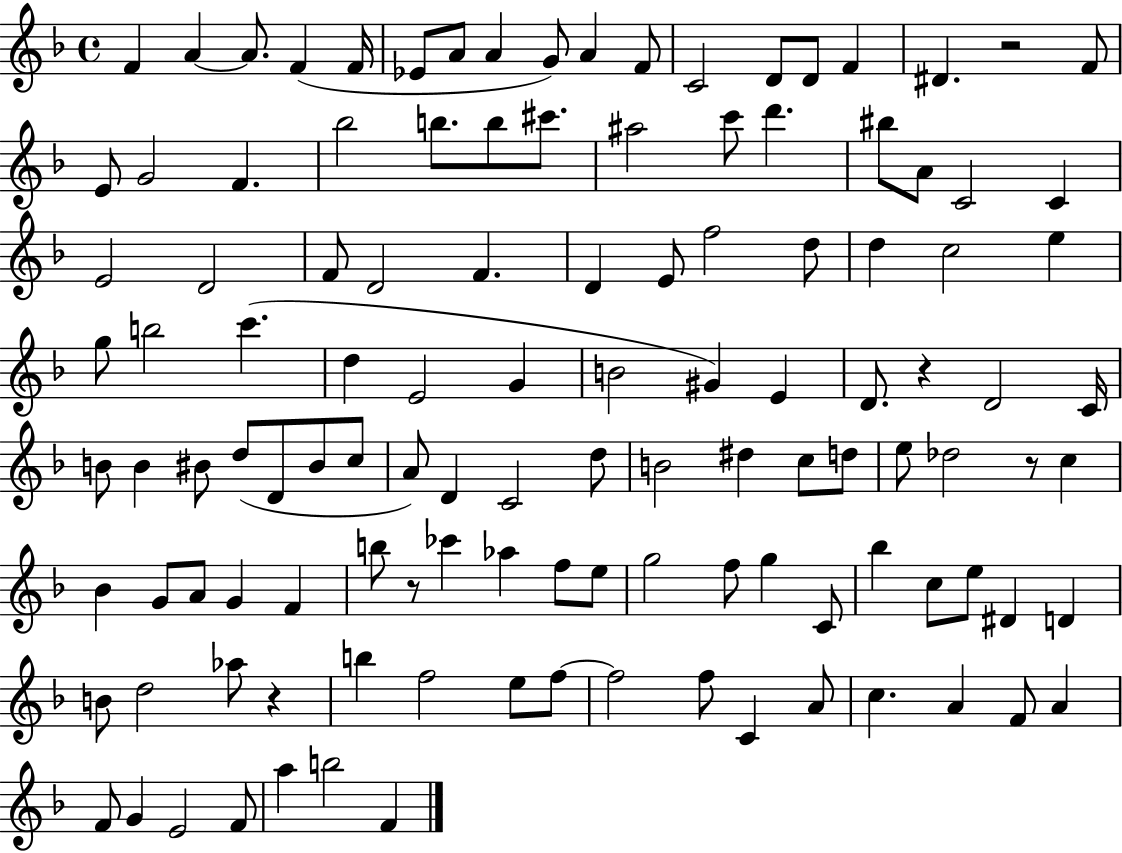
{
  \clef treble
  \time 4/4
  \defaultTimeSignature
  \key f \major
  f'4 a'4~ a'8. f'4( f'16 | ees'8 a'8 a'4 g'8) a'4 f'8 | c'2 d'8 d'8 f'4 | dis'4. r2 f'8 | \break e'8 g'2 f'4. | bes''2 b''8. b''8 cis'''8. | ais''2 c'''8 d'''4. | bis''8 a'8 c'2 c'4 | \break e'2 d'2 | f'8 d'2 f'4. | d'4 e'8 f''2 d''8 | d''4 c''2 e''4 | \break g''8 b''2 c'''4.( | d''4 e'2 g'4 | b'2 gis'4) e'4 | d'8. r4 d'2 c'16 | \break b'8 b'4 bis'8 d''8( d'8 bis'8 c''8 | a'8) d'4 c'2 d''8 | b'2 dis''4 c''8 d''8 | e''8 des''2 r8 c''4 | \break bes'4 g'8 a'8 g'4 f'4 | b''8 r8 ces'''4 aes''4 f''8 e''8 | g''2 f''8 g''4 c'8 | bes''4 c''8 e''8 dis'4 d'4 | \break b'8 d''2 aes''8 r4 | b''4 f''2 e''8 f''8~ | f''2 f''8 c'4 a'8 | c''4. a'4 f'8 a'4 | \break f'8 g'4 e'2 f'8 | a''4 b''2 f'4 | \bar "|."
}